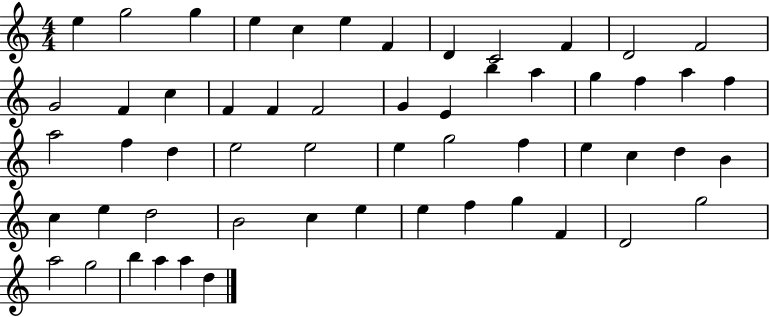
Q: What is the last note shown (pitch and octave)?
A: D5